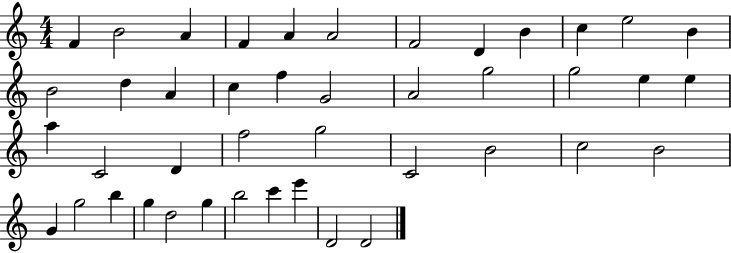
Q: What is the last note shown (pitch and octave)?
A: D4